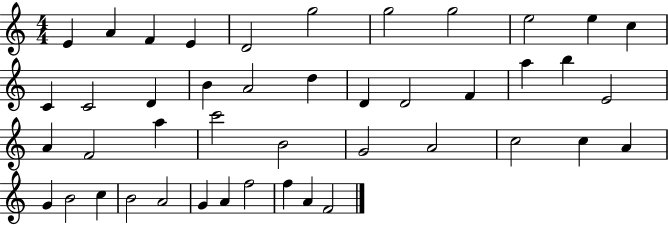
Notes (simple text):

E4/q A4/q F4/q E4/q D4/h G5/h G5/h G5/h E5/h E5/q C5/q C4/q C4/h D4/q B4/q A4/h D5/q D4/q D4/h F4/q A5/q B5/q E4/h A4/q F4/h A5/q C6/h B4/h G4/h A4/h C5/h C5/q A4/q G4/q B4/h C5/q B4/h A4/h G4/q A4/q F5/h F5/q A4/q F4/h